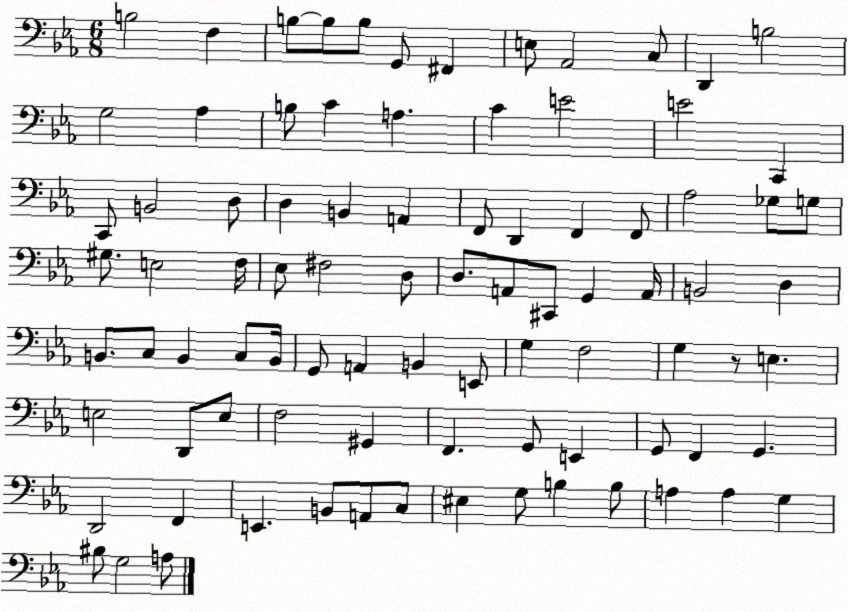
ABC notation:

X:1
T:
M:6/8
L:1/8
K:Eb clef=bass
=B,4 F,2 | =B,- =B, =B, G,, ^F,,2 | =E, A,,4 C, | D,,2 =B,4 |
G,4 A,2 | =B, C2 =A,3 | C2 =E4 | =E4 C,,2 |
C,, =B,,4 D, | D,2 =B,,2 =A,,2 | F,, D,,2 F,,2 F,, | A,4 _G, =G, |
^G,3/2 =E,4 F,/2 | E, ^F,4 D, | D,3/2 =A,, ^C,, G,,2 =A,,/2 | =B,,4 D,2 |
=B,,3/2 C, =B,,2 C, =B,,/2 | G,, =A,,2 =B,,2 =E,, | G,2 F,4 | G,2 z =E,3 |
=E,4 D,, =E, | F,4 ^G,,2 | F,,3 G,, =E,,2 | G,, F,,2 G,,3 |
D,,4 F,,2 | =E,,3 =B,, =A,, C, | ^E,2 G, =B,2 =B, | =A,2 =A,2 G,2 |
^B, G,4 =A, |]